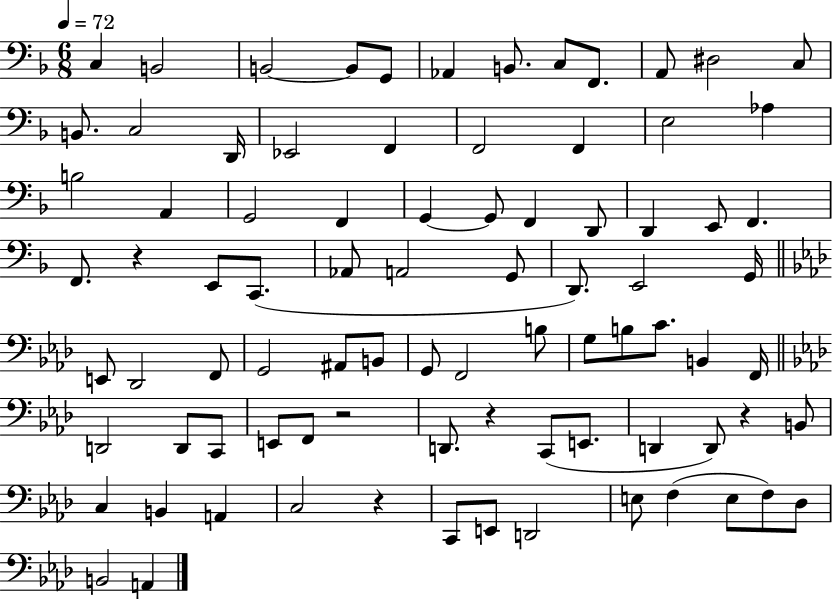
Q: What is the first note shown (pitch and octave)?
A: C3